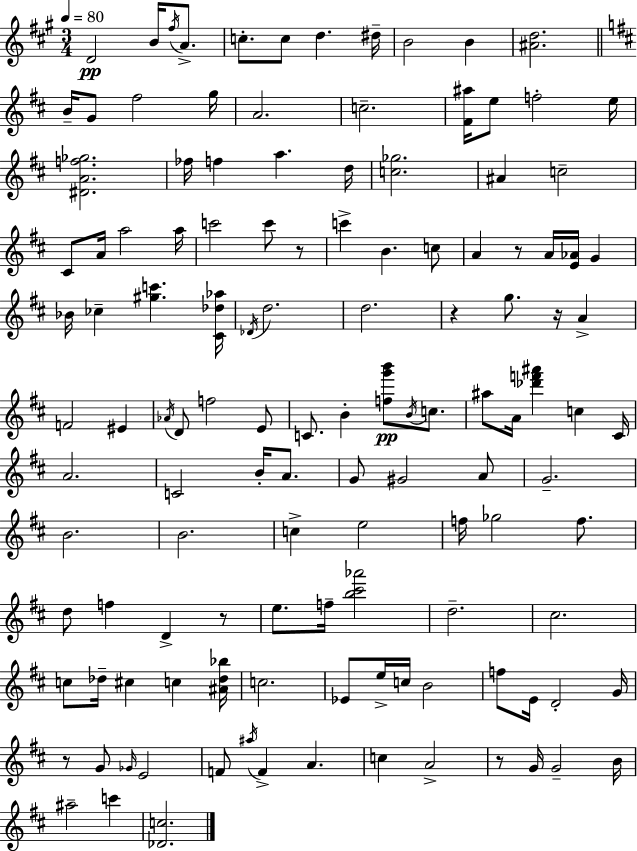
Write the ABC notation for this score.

X:1
T:
M:3/4
L:1/8
Q:1/4=80
K:A
!pp!D4 B/2 {/f/2} !accent!A3/2 | .=c3/2 =c d3 !tenuto!^d/2 | B4 B2 | [^Ad]6 ||
K:D
!tenuto!B/2 G f4 g/2 | A6 | !tenuto!=c6 | [F^a]/2 e .=f4 e/2 |
[^DA=f_g]6 | _f/2 =f2 a3 d/2 | [=c_g]6 | ^A2 !tenuto!=c4 |
C A/2 a4 a/2 | =c'4 =c' z | !accent!=c'2 B3 =c | A2 z A/2 [E_A]/2 G2 |
_B/2 !tenuto!_c2 [^g=c']3 [^C_d_a]/2 | {/_D/2} =d6 | d6 | z2 g3/2 z/2 !accent!A2 |
=F4 ^E2 | {/_A/2} D =f4 E | =C3/2 .B2 !pp![=fg'b'] {/B/2} =c3/2 | ^a =A/2 [_d'=f'^a']2 =c2 ^C/2 |
A6 | =C4 .B/2 A3/2 | G ^G4 A | !tenuto!G6 |
B6 | B6 | !accent!=c2 e4 | =f/2 _g4 =f3/2 |
d =f2 !accent!D2 z | e3/2 !tenuto!=f/2 [bc'_a']4 | !tenuto!d6 | c6 |
=c !tenuto!_d/2 ^c2 =c2 [^A_d_b]/2 | =c6 | _E !accent!=e/2 =c/2 B4 | =f E/2 .D4 G/2 |
z G {_G/2} E4 | =F {/^a/2} !accent!=F2 =A3 | =c2 !accent!A4 | z G/2 !tenuto!G4 B/2 |
!tenuto!^a4 =c'2 | [_D=c]6 |]